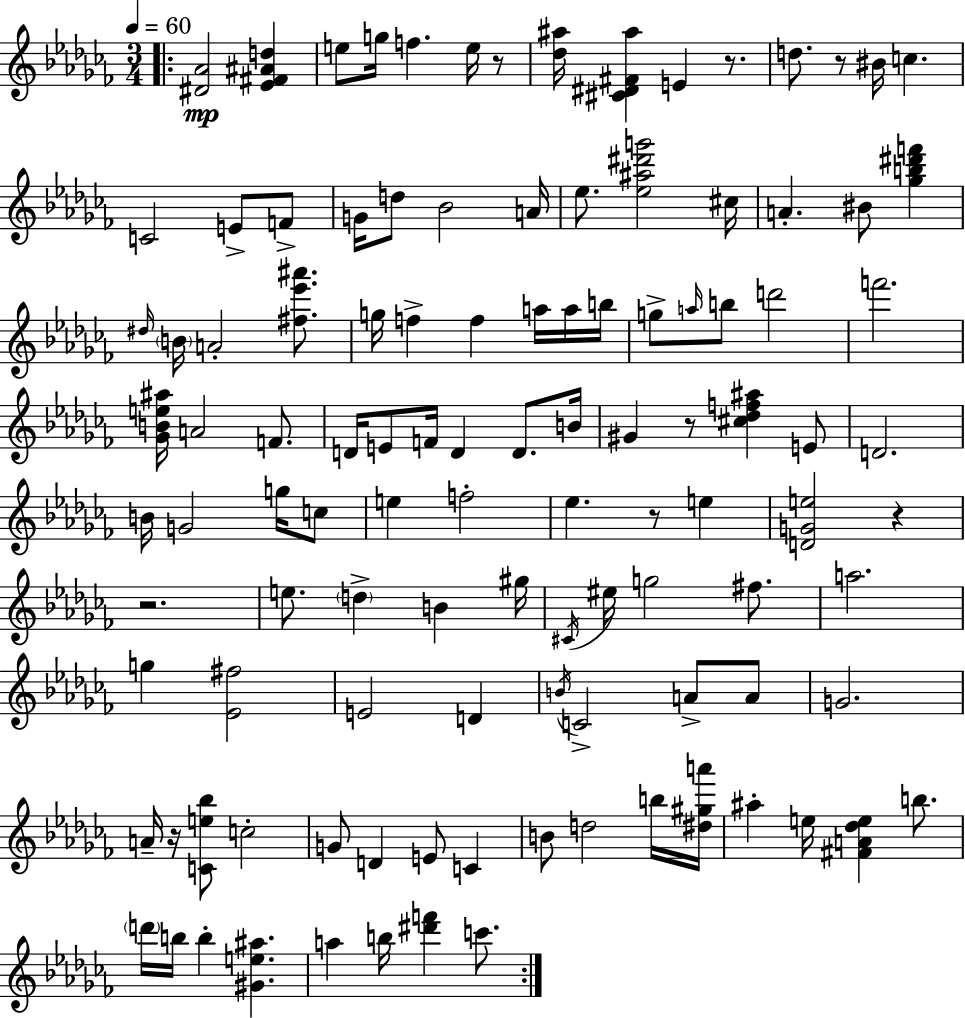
[D#4,Ab4]/h [Eb4,F#4,A#4,D5]/q E5/e G5/s F5/q. E5/s R/e [Db5,A#5]/s [C#4,D#4,F#4,A#5]/q E4/q R/e. D5/e. R/e B#4/s C5/q. C4/h E4/e F4/e G4/s D5/e Bb4/h A4/s Eb5/e. [Eb5,A#5,D#6,G6]/h C#5/s A4/q. B#4/e [Gb5,B5,D#6,F6]/q {D#5/s} B4/s A4/h [F#5,Eb6,A#6]/e. G5/s F5/q F5/q A5/s A5/s B5/s G5/e {A5/s} B5/e D6/h F6/h. [Gb4,B4,E5,A#5]/s A4/h F4/e. D4/s E4/e F4/s D4/q D4/e. B4/s G#4/q R/e [C#5,Db5,F5,A#5]/q E4/e D4/h. B4/s G4/h G5/s C5/e E5/q F5/h Eb5/q. R/e E5/q [D4,G4,E5]/h R/q R/h. E5/e. D5/q B4/q G#5/s {C#4/s} E#5/s G5/h F#5/e. A5/h. G5/q [Eb4,F#5]/h E4/h D4/q {B4/s} C4/h A4/e A4/e G4/h. A4/s R/s [C4,E5,Bb5]/e C5/h G4/e D4/q E4/e C4/q B4/e D5/h B5/s [D#5,G#5,A6]/s A#5/q E5/s [F#4,A4,Db5,E5]/q B5/e. D6/s B5/s B5/q [G#4,E5,A#5]/q. A5/q B5/s [D#6,F6]/q C6/e.